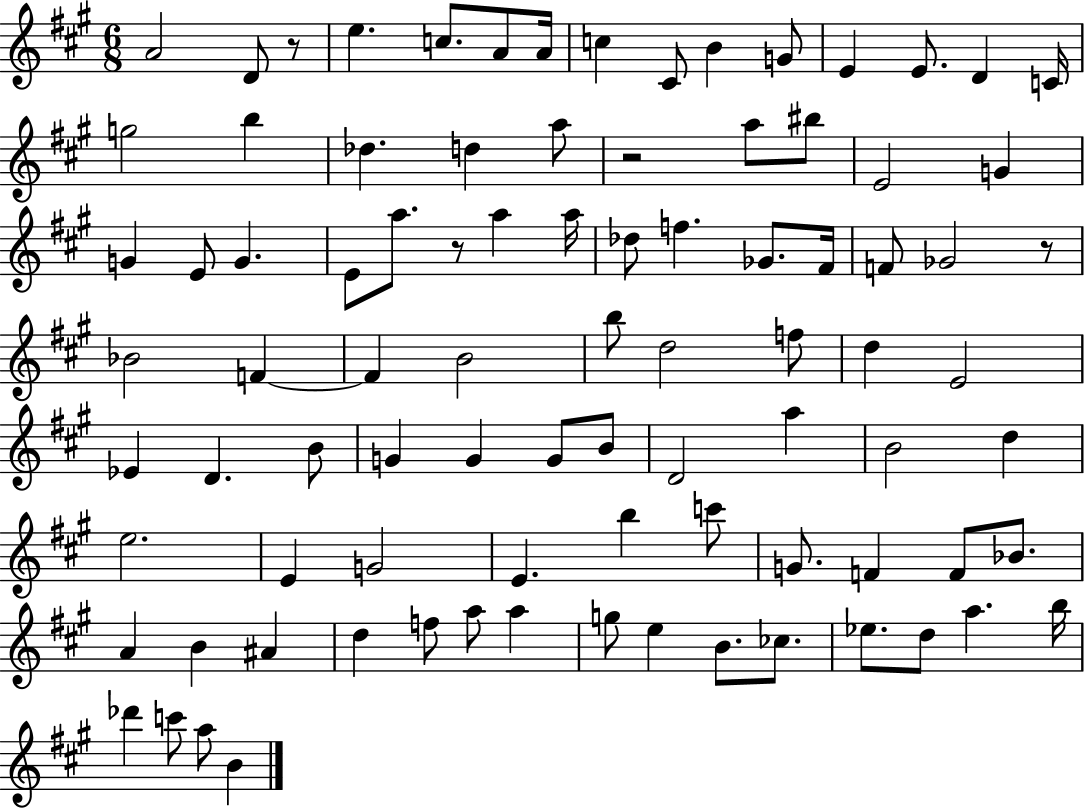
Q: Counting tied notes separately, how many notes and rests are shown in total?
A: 89